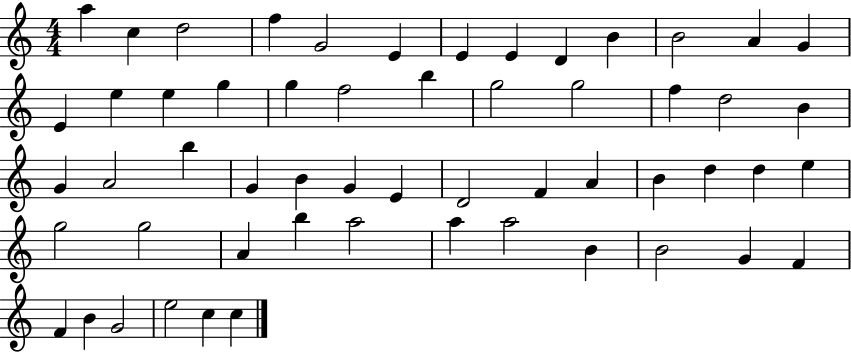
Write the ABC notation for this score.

X:1
T:
M:4/4
L:1/8
K:C
a2 c2 d4 | f2 G4 E2 | E2 E2 D2 B2 | B4 A2 G2 |
E2 e2 e2 g2 | g2 f4 b2 | g4 g4 | f2 d4 B2 |
G2 A4 b2 | G2 B2 G2 E2 | D4 F2 A2 | B2 d2 d2 e2 |
g4 g4 | A2 b2 a4 | a2 a4 B2 | B4 G2 F2 |
F2 B2 G4 | e4 c2 c2 |]